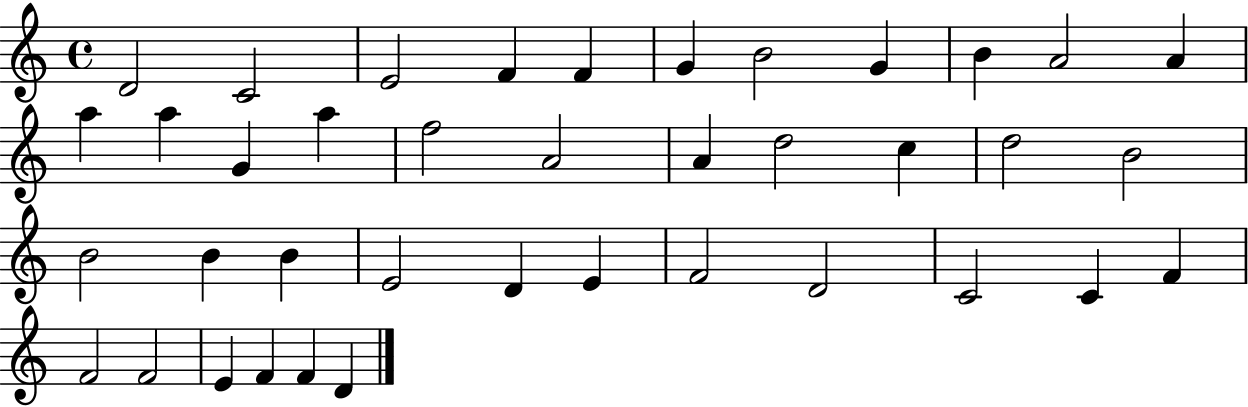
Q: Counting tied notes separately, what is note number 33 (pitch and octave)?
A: F4